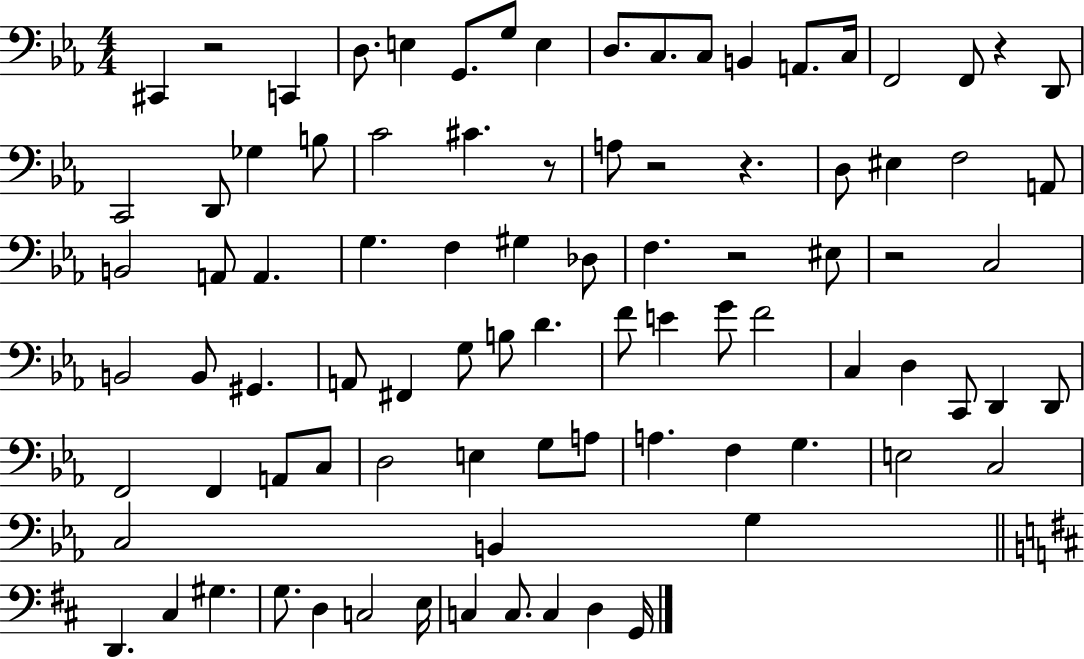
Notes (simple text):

C#2/q R/h C2/q D3/e. E3/q G2/e. G3/e E3/q D3/e. C3/e. C3/e B2/q A2/e. C3/s F2/h F2/e R/q D2/e C2/h D2/e Gb3/q B3/e C4/h C#4/q. R/e A3/e R/h R/q. D3/e E#3/q F3/h A2/e B2/h A2/e A2/q. G3/q. F3/q G#3/q Db3/e F3/q. R/h E#3/e R/h C3/h B2/h B2/e G#2/q. A2/e F#2/q G3/e B3/e D4/q. F4/e E4/q G4/e F4/h C3/q D3/q C2/e D2/q D2/e F2/h F2/q A2/e C3/e D3/h E3/q G3/e A3/e A3/q. F3/q G3/q. E3/h C3/h C3/h B2/q G3/q D2/q. C#3/q G#3/q. G3/e. D3/q C3/h E3/s C3/q C3/e. C3/q D3/q G2/s